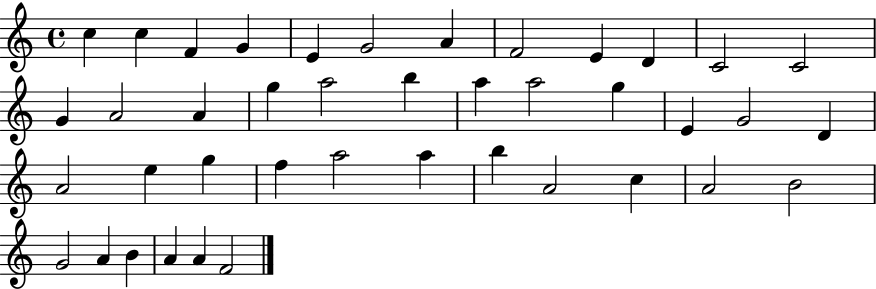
{
  \clef treble
  \time 4/4
  \defaultTimeSignature
  \key c \major
  c''4 c''4 f'4 g'4 | e'4 g'2 a'4 | f'2 e'4 d'4 | c'2 c'2 | \break g'4 a'2 a'4 | g''4 a''2 b''4 | a''4 a''2 g''4 | e'4 g'2 d'4 | \break a'2 e''4 g''4 | f''4 a''2 a''4 | b''4 a'2 c''4 | a'2 b'2 | \break g'2 a'4 b'4 | a'4 a'4 f'2 | \bar "|."
}